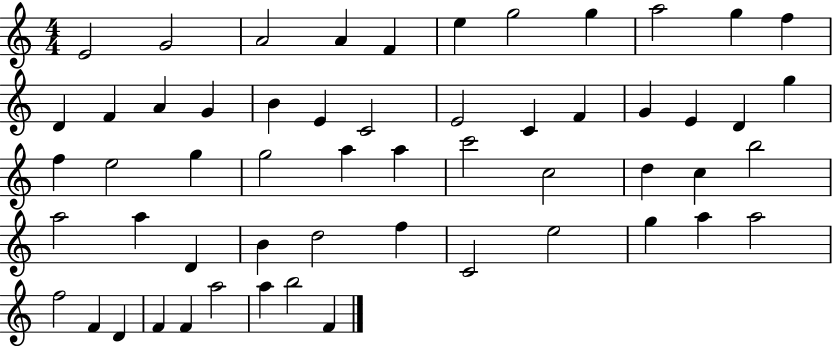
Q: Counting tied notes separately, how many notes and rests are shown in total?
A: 56